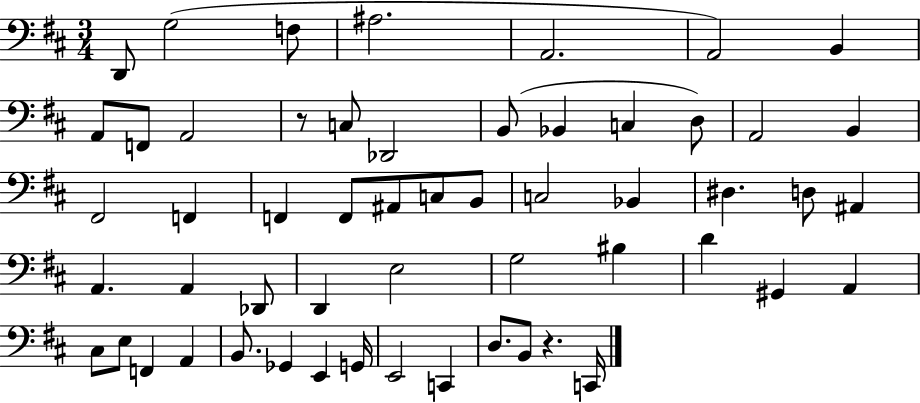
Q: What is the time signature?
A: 3/4